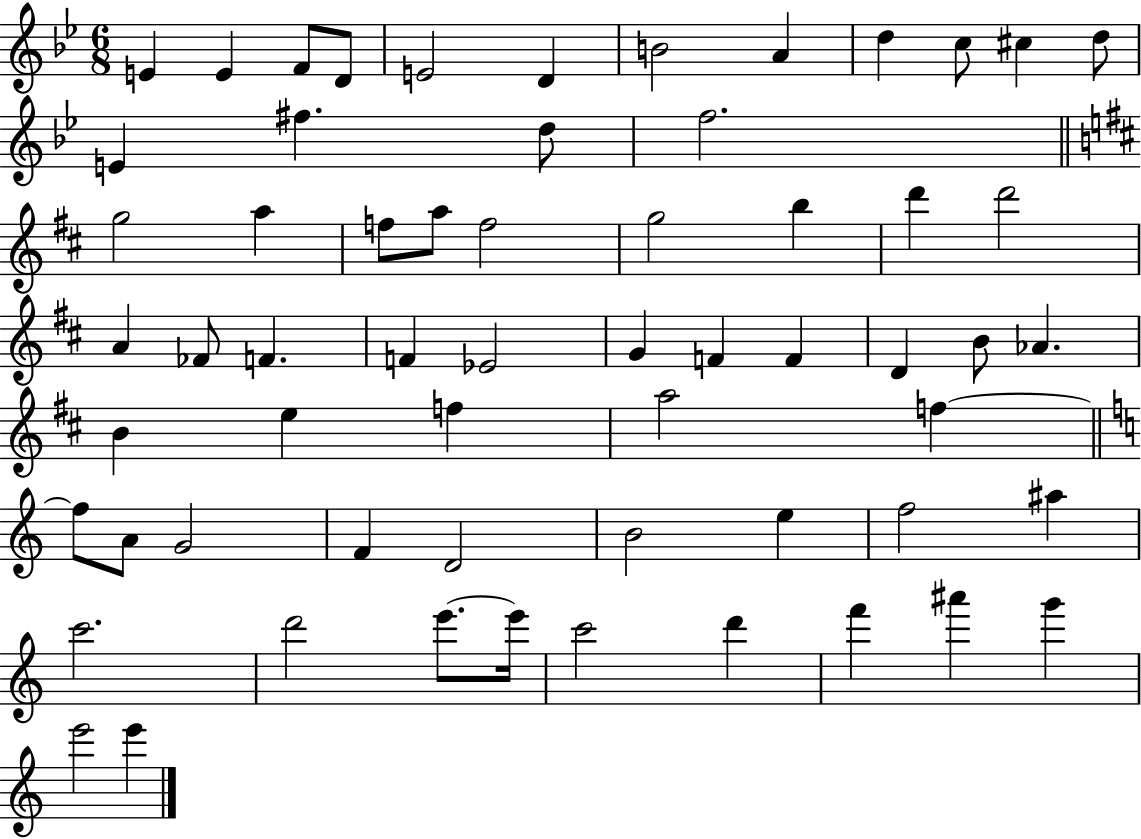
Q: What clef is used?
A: treble